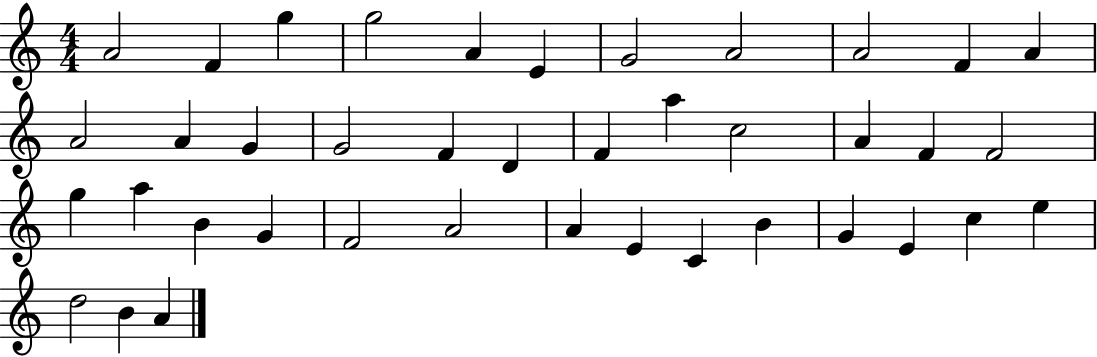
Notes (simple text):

A4/h F4/q G5/q G5/h A4/q E4/q G4/h A4/h A4/h F4/q A4/q A4/h A4/q G4/q G4/h F4/q D4/q F4/q A5/q C5/h A4/q F4/q F4/h G5/q A5/q B4/q G4/q F4/h A4/h A4/q E4/q C4/q B4/q G4/q E4/q C5/q E5/q D5/h B4/q A4/q